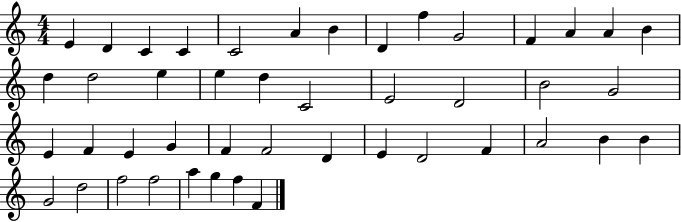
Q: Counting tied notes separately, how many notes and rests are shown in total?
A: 45